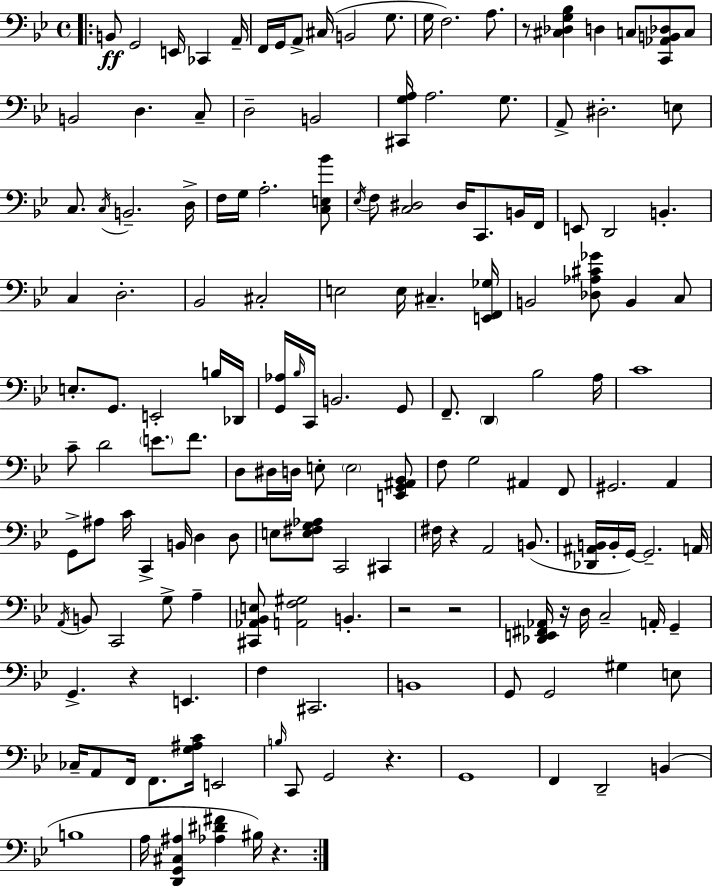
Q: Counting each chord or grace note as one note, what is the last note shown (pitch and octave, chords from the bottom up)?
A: B#3